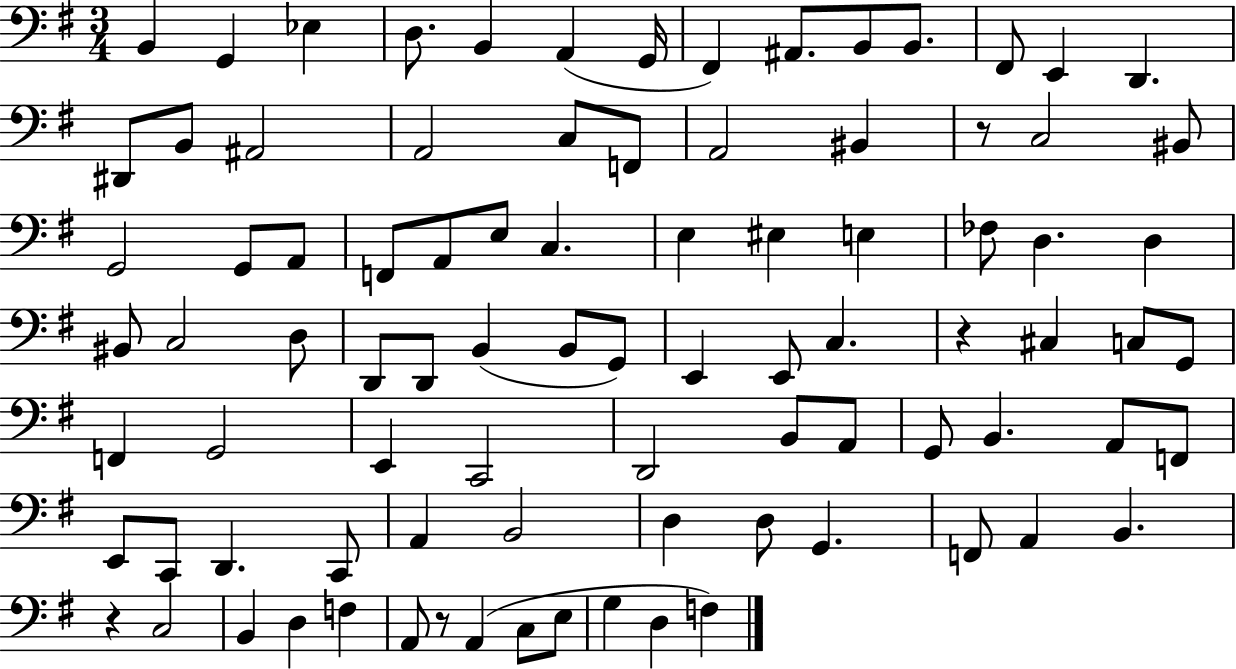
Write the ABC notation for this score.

X:1
T:
M:3/4
L:1/8
K:G clef=bass
B,,2 G,,2 _E,2 | D,3/2 B,,2 (A,,2 G,,/2 | F,,2) ^A,,3/2 B,, B,,3/2 | F,, E,,2 D,,3 |
^D,, B,, ^A,,4 | A,,4 C, =F,, | A,,4 ^B,,2 | z C,4 ^B,, |
G,,4 G,, A,, | =F,, A,, E, C,3 | E,2 ^E,2 =E,2 | _F, D,3 D,2 |
^B,, C,4 D, | D,, D,, (B,,2 B,, G,,) | E,,2 E,, C,3 | z2 ^C,2 =C, G,, |
=F,,2 G,,4 | E,,2 C,,4 | D,,4 B,, A,, | G,, B,,3 A,, =F,, |
E,, C,, D,,3 C,, | A,,2 B,,4 | D,2 D, G,,3 | =F,, A,,2 B,,3 |
z2 C,4 | B,,2 D,2 =F,2 | A,, z (A,,2 C, E, | G,2 D,2 =F,2) |]